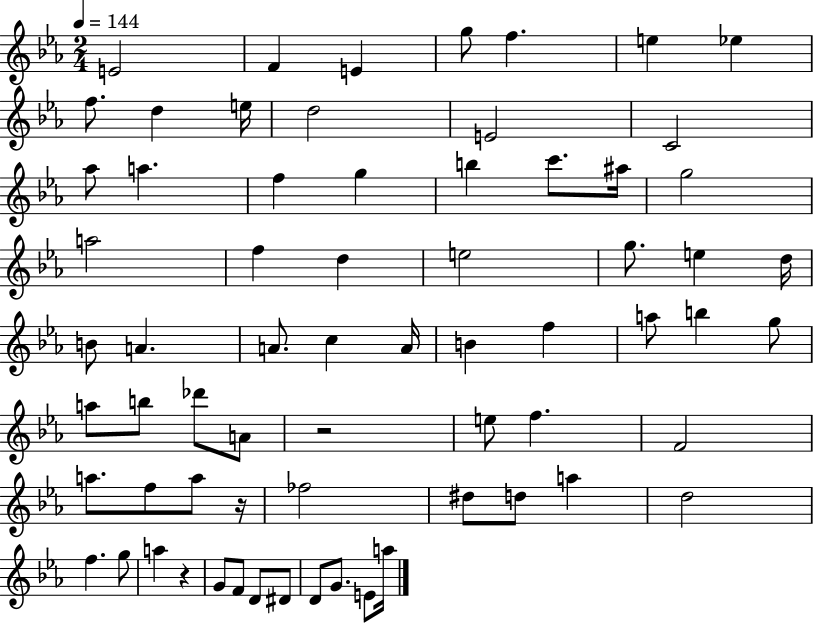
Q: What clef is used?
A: treble